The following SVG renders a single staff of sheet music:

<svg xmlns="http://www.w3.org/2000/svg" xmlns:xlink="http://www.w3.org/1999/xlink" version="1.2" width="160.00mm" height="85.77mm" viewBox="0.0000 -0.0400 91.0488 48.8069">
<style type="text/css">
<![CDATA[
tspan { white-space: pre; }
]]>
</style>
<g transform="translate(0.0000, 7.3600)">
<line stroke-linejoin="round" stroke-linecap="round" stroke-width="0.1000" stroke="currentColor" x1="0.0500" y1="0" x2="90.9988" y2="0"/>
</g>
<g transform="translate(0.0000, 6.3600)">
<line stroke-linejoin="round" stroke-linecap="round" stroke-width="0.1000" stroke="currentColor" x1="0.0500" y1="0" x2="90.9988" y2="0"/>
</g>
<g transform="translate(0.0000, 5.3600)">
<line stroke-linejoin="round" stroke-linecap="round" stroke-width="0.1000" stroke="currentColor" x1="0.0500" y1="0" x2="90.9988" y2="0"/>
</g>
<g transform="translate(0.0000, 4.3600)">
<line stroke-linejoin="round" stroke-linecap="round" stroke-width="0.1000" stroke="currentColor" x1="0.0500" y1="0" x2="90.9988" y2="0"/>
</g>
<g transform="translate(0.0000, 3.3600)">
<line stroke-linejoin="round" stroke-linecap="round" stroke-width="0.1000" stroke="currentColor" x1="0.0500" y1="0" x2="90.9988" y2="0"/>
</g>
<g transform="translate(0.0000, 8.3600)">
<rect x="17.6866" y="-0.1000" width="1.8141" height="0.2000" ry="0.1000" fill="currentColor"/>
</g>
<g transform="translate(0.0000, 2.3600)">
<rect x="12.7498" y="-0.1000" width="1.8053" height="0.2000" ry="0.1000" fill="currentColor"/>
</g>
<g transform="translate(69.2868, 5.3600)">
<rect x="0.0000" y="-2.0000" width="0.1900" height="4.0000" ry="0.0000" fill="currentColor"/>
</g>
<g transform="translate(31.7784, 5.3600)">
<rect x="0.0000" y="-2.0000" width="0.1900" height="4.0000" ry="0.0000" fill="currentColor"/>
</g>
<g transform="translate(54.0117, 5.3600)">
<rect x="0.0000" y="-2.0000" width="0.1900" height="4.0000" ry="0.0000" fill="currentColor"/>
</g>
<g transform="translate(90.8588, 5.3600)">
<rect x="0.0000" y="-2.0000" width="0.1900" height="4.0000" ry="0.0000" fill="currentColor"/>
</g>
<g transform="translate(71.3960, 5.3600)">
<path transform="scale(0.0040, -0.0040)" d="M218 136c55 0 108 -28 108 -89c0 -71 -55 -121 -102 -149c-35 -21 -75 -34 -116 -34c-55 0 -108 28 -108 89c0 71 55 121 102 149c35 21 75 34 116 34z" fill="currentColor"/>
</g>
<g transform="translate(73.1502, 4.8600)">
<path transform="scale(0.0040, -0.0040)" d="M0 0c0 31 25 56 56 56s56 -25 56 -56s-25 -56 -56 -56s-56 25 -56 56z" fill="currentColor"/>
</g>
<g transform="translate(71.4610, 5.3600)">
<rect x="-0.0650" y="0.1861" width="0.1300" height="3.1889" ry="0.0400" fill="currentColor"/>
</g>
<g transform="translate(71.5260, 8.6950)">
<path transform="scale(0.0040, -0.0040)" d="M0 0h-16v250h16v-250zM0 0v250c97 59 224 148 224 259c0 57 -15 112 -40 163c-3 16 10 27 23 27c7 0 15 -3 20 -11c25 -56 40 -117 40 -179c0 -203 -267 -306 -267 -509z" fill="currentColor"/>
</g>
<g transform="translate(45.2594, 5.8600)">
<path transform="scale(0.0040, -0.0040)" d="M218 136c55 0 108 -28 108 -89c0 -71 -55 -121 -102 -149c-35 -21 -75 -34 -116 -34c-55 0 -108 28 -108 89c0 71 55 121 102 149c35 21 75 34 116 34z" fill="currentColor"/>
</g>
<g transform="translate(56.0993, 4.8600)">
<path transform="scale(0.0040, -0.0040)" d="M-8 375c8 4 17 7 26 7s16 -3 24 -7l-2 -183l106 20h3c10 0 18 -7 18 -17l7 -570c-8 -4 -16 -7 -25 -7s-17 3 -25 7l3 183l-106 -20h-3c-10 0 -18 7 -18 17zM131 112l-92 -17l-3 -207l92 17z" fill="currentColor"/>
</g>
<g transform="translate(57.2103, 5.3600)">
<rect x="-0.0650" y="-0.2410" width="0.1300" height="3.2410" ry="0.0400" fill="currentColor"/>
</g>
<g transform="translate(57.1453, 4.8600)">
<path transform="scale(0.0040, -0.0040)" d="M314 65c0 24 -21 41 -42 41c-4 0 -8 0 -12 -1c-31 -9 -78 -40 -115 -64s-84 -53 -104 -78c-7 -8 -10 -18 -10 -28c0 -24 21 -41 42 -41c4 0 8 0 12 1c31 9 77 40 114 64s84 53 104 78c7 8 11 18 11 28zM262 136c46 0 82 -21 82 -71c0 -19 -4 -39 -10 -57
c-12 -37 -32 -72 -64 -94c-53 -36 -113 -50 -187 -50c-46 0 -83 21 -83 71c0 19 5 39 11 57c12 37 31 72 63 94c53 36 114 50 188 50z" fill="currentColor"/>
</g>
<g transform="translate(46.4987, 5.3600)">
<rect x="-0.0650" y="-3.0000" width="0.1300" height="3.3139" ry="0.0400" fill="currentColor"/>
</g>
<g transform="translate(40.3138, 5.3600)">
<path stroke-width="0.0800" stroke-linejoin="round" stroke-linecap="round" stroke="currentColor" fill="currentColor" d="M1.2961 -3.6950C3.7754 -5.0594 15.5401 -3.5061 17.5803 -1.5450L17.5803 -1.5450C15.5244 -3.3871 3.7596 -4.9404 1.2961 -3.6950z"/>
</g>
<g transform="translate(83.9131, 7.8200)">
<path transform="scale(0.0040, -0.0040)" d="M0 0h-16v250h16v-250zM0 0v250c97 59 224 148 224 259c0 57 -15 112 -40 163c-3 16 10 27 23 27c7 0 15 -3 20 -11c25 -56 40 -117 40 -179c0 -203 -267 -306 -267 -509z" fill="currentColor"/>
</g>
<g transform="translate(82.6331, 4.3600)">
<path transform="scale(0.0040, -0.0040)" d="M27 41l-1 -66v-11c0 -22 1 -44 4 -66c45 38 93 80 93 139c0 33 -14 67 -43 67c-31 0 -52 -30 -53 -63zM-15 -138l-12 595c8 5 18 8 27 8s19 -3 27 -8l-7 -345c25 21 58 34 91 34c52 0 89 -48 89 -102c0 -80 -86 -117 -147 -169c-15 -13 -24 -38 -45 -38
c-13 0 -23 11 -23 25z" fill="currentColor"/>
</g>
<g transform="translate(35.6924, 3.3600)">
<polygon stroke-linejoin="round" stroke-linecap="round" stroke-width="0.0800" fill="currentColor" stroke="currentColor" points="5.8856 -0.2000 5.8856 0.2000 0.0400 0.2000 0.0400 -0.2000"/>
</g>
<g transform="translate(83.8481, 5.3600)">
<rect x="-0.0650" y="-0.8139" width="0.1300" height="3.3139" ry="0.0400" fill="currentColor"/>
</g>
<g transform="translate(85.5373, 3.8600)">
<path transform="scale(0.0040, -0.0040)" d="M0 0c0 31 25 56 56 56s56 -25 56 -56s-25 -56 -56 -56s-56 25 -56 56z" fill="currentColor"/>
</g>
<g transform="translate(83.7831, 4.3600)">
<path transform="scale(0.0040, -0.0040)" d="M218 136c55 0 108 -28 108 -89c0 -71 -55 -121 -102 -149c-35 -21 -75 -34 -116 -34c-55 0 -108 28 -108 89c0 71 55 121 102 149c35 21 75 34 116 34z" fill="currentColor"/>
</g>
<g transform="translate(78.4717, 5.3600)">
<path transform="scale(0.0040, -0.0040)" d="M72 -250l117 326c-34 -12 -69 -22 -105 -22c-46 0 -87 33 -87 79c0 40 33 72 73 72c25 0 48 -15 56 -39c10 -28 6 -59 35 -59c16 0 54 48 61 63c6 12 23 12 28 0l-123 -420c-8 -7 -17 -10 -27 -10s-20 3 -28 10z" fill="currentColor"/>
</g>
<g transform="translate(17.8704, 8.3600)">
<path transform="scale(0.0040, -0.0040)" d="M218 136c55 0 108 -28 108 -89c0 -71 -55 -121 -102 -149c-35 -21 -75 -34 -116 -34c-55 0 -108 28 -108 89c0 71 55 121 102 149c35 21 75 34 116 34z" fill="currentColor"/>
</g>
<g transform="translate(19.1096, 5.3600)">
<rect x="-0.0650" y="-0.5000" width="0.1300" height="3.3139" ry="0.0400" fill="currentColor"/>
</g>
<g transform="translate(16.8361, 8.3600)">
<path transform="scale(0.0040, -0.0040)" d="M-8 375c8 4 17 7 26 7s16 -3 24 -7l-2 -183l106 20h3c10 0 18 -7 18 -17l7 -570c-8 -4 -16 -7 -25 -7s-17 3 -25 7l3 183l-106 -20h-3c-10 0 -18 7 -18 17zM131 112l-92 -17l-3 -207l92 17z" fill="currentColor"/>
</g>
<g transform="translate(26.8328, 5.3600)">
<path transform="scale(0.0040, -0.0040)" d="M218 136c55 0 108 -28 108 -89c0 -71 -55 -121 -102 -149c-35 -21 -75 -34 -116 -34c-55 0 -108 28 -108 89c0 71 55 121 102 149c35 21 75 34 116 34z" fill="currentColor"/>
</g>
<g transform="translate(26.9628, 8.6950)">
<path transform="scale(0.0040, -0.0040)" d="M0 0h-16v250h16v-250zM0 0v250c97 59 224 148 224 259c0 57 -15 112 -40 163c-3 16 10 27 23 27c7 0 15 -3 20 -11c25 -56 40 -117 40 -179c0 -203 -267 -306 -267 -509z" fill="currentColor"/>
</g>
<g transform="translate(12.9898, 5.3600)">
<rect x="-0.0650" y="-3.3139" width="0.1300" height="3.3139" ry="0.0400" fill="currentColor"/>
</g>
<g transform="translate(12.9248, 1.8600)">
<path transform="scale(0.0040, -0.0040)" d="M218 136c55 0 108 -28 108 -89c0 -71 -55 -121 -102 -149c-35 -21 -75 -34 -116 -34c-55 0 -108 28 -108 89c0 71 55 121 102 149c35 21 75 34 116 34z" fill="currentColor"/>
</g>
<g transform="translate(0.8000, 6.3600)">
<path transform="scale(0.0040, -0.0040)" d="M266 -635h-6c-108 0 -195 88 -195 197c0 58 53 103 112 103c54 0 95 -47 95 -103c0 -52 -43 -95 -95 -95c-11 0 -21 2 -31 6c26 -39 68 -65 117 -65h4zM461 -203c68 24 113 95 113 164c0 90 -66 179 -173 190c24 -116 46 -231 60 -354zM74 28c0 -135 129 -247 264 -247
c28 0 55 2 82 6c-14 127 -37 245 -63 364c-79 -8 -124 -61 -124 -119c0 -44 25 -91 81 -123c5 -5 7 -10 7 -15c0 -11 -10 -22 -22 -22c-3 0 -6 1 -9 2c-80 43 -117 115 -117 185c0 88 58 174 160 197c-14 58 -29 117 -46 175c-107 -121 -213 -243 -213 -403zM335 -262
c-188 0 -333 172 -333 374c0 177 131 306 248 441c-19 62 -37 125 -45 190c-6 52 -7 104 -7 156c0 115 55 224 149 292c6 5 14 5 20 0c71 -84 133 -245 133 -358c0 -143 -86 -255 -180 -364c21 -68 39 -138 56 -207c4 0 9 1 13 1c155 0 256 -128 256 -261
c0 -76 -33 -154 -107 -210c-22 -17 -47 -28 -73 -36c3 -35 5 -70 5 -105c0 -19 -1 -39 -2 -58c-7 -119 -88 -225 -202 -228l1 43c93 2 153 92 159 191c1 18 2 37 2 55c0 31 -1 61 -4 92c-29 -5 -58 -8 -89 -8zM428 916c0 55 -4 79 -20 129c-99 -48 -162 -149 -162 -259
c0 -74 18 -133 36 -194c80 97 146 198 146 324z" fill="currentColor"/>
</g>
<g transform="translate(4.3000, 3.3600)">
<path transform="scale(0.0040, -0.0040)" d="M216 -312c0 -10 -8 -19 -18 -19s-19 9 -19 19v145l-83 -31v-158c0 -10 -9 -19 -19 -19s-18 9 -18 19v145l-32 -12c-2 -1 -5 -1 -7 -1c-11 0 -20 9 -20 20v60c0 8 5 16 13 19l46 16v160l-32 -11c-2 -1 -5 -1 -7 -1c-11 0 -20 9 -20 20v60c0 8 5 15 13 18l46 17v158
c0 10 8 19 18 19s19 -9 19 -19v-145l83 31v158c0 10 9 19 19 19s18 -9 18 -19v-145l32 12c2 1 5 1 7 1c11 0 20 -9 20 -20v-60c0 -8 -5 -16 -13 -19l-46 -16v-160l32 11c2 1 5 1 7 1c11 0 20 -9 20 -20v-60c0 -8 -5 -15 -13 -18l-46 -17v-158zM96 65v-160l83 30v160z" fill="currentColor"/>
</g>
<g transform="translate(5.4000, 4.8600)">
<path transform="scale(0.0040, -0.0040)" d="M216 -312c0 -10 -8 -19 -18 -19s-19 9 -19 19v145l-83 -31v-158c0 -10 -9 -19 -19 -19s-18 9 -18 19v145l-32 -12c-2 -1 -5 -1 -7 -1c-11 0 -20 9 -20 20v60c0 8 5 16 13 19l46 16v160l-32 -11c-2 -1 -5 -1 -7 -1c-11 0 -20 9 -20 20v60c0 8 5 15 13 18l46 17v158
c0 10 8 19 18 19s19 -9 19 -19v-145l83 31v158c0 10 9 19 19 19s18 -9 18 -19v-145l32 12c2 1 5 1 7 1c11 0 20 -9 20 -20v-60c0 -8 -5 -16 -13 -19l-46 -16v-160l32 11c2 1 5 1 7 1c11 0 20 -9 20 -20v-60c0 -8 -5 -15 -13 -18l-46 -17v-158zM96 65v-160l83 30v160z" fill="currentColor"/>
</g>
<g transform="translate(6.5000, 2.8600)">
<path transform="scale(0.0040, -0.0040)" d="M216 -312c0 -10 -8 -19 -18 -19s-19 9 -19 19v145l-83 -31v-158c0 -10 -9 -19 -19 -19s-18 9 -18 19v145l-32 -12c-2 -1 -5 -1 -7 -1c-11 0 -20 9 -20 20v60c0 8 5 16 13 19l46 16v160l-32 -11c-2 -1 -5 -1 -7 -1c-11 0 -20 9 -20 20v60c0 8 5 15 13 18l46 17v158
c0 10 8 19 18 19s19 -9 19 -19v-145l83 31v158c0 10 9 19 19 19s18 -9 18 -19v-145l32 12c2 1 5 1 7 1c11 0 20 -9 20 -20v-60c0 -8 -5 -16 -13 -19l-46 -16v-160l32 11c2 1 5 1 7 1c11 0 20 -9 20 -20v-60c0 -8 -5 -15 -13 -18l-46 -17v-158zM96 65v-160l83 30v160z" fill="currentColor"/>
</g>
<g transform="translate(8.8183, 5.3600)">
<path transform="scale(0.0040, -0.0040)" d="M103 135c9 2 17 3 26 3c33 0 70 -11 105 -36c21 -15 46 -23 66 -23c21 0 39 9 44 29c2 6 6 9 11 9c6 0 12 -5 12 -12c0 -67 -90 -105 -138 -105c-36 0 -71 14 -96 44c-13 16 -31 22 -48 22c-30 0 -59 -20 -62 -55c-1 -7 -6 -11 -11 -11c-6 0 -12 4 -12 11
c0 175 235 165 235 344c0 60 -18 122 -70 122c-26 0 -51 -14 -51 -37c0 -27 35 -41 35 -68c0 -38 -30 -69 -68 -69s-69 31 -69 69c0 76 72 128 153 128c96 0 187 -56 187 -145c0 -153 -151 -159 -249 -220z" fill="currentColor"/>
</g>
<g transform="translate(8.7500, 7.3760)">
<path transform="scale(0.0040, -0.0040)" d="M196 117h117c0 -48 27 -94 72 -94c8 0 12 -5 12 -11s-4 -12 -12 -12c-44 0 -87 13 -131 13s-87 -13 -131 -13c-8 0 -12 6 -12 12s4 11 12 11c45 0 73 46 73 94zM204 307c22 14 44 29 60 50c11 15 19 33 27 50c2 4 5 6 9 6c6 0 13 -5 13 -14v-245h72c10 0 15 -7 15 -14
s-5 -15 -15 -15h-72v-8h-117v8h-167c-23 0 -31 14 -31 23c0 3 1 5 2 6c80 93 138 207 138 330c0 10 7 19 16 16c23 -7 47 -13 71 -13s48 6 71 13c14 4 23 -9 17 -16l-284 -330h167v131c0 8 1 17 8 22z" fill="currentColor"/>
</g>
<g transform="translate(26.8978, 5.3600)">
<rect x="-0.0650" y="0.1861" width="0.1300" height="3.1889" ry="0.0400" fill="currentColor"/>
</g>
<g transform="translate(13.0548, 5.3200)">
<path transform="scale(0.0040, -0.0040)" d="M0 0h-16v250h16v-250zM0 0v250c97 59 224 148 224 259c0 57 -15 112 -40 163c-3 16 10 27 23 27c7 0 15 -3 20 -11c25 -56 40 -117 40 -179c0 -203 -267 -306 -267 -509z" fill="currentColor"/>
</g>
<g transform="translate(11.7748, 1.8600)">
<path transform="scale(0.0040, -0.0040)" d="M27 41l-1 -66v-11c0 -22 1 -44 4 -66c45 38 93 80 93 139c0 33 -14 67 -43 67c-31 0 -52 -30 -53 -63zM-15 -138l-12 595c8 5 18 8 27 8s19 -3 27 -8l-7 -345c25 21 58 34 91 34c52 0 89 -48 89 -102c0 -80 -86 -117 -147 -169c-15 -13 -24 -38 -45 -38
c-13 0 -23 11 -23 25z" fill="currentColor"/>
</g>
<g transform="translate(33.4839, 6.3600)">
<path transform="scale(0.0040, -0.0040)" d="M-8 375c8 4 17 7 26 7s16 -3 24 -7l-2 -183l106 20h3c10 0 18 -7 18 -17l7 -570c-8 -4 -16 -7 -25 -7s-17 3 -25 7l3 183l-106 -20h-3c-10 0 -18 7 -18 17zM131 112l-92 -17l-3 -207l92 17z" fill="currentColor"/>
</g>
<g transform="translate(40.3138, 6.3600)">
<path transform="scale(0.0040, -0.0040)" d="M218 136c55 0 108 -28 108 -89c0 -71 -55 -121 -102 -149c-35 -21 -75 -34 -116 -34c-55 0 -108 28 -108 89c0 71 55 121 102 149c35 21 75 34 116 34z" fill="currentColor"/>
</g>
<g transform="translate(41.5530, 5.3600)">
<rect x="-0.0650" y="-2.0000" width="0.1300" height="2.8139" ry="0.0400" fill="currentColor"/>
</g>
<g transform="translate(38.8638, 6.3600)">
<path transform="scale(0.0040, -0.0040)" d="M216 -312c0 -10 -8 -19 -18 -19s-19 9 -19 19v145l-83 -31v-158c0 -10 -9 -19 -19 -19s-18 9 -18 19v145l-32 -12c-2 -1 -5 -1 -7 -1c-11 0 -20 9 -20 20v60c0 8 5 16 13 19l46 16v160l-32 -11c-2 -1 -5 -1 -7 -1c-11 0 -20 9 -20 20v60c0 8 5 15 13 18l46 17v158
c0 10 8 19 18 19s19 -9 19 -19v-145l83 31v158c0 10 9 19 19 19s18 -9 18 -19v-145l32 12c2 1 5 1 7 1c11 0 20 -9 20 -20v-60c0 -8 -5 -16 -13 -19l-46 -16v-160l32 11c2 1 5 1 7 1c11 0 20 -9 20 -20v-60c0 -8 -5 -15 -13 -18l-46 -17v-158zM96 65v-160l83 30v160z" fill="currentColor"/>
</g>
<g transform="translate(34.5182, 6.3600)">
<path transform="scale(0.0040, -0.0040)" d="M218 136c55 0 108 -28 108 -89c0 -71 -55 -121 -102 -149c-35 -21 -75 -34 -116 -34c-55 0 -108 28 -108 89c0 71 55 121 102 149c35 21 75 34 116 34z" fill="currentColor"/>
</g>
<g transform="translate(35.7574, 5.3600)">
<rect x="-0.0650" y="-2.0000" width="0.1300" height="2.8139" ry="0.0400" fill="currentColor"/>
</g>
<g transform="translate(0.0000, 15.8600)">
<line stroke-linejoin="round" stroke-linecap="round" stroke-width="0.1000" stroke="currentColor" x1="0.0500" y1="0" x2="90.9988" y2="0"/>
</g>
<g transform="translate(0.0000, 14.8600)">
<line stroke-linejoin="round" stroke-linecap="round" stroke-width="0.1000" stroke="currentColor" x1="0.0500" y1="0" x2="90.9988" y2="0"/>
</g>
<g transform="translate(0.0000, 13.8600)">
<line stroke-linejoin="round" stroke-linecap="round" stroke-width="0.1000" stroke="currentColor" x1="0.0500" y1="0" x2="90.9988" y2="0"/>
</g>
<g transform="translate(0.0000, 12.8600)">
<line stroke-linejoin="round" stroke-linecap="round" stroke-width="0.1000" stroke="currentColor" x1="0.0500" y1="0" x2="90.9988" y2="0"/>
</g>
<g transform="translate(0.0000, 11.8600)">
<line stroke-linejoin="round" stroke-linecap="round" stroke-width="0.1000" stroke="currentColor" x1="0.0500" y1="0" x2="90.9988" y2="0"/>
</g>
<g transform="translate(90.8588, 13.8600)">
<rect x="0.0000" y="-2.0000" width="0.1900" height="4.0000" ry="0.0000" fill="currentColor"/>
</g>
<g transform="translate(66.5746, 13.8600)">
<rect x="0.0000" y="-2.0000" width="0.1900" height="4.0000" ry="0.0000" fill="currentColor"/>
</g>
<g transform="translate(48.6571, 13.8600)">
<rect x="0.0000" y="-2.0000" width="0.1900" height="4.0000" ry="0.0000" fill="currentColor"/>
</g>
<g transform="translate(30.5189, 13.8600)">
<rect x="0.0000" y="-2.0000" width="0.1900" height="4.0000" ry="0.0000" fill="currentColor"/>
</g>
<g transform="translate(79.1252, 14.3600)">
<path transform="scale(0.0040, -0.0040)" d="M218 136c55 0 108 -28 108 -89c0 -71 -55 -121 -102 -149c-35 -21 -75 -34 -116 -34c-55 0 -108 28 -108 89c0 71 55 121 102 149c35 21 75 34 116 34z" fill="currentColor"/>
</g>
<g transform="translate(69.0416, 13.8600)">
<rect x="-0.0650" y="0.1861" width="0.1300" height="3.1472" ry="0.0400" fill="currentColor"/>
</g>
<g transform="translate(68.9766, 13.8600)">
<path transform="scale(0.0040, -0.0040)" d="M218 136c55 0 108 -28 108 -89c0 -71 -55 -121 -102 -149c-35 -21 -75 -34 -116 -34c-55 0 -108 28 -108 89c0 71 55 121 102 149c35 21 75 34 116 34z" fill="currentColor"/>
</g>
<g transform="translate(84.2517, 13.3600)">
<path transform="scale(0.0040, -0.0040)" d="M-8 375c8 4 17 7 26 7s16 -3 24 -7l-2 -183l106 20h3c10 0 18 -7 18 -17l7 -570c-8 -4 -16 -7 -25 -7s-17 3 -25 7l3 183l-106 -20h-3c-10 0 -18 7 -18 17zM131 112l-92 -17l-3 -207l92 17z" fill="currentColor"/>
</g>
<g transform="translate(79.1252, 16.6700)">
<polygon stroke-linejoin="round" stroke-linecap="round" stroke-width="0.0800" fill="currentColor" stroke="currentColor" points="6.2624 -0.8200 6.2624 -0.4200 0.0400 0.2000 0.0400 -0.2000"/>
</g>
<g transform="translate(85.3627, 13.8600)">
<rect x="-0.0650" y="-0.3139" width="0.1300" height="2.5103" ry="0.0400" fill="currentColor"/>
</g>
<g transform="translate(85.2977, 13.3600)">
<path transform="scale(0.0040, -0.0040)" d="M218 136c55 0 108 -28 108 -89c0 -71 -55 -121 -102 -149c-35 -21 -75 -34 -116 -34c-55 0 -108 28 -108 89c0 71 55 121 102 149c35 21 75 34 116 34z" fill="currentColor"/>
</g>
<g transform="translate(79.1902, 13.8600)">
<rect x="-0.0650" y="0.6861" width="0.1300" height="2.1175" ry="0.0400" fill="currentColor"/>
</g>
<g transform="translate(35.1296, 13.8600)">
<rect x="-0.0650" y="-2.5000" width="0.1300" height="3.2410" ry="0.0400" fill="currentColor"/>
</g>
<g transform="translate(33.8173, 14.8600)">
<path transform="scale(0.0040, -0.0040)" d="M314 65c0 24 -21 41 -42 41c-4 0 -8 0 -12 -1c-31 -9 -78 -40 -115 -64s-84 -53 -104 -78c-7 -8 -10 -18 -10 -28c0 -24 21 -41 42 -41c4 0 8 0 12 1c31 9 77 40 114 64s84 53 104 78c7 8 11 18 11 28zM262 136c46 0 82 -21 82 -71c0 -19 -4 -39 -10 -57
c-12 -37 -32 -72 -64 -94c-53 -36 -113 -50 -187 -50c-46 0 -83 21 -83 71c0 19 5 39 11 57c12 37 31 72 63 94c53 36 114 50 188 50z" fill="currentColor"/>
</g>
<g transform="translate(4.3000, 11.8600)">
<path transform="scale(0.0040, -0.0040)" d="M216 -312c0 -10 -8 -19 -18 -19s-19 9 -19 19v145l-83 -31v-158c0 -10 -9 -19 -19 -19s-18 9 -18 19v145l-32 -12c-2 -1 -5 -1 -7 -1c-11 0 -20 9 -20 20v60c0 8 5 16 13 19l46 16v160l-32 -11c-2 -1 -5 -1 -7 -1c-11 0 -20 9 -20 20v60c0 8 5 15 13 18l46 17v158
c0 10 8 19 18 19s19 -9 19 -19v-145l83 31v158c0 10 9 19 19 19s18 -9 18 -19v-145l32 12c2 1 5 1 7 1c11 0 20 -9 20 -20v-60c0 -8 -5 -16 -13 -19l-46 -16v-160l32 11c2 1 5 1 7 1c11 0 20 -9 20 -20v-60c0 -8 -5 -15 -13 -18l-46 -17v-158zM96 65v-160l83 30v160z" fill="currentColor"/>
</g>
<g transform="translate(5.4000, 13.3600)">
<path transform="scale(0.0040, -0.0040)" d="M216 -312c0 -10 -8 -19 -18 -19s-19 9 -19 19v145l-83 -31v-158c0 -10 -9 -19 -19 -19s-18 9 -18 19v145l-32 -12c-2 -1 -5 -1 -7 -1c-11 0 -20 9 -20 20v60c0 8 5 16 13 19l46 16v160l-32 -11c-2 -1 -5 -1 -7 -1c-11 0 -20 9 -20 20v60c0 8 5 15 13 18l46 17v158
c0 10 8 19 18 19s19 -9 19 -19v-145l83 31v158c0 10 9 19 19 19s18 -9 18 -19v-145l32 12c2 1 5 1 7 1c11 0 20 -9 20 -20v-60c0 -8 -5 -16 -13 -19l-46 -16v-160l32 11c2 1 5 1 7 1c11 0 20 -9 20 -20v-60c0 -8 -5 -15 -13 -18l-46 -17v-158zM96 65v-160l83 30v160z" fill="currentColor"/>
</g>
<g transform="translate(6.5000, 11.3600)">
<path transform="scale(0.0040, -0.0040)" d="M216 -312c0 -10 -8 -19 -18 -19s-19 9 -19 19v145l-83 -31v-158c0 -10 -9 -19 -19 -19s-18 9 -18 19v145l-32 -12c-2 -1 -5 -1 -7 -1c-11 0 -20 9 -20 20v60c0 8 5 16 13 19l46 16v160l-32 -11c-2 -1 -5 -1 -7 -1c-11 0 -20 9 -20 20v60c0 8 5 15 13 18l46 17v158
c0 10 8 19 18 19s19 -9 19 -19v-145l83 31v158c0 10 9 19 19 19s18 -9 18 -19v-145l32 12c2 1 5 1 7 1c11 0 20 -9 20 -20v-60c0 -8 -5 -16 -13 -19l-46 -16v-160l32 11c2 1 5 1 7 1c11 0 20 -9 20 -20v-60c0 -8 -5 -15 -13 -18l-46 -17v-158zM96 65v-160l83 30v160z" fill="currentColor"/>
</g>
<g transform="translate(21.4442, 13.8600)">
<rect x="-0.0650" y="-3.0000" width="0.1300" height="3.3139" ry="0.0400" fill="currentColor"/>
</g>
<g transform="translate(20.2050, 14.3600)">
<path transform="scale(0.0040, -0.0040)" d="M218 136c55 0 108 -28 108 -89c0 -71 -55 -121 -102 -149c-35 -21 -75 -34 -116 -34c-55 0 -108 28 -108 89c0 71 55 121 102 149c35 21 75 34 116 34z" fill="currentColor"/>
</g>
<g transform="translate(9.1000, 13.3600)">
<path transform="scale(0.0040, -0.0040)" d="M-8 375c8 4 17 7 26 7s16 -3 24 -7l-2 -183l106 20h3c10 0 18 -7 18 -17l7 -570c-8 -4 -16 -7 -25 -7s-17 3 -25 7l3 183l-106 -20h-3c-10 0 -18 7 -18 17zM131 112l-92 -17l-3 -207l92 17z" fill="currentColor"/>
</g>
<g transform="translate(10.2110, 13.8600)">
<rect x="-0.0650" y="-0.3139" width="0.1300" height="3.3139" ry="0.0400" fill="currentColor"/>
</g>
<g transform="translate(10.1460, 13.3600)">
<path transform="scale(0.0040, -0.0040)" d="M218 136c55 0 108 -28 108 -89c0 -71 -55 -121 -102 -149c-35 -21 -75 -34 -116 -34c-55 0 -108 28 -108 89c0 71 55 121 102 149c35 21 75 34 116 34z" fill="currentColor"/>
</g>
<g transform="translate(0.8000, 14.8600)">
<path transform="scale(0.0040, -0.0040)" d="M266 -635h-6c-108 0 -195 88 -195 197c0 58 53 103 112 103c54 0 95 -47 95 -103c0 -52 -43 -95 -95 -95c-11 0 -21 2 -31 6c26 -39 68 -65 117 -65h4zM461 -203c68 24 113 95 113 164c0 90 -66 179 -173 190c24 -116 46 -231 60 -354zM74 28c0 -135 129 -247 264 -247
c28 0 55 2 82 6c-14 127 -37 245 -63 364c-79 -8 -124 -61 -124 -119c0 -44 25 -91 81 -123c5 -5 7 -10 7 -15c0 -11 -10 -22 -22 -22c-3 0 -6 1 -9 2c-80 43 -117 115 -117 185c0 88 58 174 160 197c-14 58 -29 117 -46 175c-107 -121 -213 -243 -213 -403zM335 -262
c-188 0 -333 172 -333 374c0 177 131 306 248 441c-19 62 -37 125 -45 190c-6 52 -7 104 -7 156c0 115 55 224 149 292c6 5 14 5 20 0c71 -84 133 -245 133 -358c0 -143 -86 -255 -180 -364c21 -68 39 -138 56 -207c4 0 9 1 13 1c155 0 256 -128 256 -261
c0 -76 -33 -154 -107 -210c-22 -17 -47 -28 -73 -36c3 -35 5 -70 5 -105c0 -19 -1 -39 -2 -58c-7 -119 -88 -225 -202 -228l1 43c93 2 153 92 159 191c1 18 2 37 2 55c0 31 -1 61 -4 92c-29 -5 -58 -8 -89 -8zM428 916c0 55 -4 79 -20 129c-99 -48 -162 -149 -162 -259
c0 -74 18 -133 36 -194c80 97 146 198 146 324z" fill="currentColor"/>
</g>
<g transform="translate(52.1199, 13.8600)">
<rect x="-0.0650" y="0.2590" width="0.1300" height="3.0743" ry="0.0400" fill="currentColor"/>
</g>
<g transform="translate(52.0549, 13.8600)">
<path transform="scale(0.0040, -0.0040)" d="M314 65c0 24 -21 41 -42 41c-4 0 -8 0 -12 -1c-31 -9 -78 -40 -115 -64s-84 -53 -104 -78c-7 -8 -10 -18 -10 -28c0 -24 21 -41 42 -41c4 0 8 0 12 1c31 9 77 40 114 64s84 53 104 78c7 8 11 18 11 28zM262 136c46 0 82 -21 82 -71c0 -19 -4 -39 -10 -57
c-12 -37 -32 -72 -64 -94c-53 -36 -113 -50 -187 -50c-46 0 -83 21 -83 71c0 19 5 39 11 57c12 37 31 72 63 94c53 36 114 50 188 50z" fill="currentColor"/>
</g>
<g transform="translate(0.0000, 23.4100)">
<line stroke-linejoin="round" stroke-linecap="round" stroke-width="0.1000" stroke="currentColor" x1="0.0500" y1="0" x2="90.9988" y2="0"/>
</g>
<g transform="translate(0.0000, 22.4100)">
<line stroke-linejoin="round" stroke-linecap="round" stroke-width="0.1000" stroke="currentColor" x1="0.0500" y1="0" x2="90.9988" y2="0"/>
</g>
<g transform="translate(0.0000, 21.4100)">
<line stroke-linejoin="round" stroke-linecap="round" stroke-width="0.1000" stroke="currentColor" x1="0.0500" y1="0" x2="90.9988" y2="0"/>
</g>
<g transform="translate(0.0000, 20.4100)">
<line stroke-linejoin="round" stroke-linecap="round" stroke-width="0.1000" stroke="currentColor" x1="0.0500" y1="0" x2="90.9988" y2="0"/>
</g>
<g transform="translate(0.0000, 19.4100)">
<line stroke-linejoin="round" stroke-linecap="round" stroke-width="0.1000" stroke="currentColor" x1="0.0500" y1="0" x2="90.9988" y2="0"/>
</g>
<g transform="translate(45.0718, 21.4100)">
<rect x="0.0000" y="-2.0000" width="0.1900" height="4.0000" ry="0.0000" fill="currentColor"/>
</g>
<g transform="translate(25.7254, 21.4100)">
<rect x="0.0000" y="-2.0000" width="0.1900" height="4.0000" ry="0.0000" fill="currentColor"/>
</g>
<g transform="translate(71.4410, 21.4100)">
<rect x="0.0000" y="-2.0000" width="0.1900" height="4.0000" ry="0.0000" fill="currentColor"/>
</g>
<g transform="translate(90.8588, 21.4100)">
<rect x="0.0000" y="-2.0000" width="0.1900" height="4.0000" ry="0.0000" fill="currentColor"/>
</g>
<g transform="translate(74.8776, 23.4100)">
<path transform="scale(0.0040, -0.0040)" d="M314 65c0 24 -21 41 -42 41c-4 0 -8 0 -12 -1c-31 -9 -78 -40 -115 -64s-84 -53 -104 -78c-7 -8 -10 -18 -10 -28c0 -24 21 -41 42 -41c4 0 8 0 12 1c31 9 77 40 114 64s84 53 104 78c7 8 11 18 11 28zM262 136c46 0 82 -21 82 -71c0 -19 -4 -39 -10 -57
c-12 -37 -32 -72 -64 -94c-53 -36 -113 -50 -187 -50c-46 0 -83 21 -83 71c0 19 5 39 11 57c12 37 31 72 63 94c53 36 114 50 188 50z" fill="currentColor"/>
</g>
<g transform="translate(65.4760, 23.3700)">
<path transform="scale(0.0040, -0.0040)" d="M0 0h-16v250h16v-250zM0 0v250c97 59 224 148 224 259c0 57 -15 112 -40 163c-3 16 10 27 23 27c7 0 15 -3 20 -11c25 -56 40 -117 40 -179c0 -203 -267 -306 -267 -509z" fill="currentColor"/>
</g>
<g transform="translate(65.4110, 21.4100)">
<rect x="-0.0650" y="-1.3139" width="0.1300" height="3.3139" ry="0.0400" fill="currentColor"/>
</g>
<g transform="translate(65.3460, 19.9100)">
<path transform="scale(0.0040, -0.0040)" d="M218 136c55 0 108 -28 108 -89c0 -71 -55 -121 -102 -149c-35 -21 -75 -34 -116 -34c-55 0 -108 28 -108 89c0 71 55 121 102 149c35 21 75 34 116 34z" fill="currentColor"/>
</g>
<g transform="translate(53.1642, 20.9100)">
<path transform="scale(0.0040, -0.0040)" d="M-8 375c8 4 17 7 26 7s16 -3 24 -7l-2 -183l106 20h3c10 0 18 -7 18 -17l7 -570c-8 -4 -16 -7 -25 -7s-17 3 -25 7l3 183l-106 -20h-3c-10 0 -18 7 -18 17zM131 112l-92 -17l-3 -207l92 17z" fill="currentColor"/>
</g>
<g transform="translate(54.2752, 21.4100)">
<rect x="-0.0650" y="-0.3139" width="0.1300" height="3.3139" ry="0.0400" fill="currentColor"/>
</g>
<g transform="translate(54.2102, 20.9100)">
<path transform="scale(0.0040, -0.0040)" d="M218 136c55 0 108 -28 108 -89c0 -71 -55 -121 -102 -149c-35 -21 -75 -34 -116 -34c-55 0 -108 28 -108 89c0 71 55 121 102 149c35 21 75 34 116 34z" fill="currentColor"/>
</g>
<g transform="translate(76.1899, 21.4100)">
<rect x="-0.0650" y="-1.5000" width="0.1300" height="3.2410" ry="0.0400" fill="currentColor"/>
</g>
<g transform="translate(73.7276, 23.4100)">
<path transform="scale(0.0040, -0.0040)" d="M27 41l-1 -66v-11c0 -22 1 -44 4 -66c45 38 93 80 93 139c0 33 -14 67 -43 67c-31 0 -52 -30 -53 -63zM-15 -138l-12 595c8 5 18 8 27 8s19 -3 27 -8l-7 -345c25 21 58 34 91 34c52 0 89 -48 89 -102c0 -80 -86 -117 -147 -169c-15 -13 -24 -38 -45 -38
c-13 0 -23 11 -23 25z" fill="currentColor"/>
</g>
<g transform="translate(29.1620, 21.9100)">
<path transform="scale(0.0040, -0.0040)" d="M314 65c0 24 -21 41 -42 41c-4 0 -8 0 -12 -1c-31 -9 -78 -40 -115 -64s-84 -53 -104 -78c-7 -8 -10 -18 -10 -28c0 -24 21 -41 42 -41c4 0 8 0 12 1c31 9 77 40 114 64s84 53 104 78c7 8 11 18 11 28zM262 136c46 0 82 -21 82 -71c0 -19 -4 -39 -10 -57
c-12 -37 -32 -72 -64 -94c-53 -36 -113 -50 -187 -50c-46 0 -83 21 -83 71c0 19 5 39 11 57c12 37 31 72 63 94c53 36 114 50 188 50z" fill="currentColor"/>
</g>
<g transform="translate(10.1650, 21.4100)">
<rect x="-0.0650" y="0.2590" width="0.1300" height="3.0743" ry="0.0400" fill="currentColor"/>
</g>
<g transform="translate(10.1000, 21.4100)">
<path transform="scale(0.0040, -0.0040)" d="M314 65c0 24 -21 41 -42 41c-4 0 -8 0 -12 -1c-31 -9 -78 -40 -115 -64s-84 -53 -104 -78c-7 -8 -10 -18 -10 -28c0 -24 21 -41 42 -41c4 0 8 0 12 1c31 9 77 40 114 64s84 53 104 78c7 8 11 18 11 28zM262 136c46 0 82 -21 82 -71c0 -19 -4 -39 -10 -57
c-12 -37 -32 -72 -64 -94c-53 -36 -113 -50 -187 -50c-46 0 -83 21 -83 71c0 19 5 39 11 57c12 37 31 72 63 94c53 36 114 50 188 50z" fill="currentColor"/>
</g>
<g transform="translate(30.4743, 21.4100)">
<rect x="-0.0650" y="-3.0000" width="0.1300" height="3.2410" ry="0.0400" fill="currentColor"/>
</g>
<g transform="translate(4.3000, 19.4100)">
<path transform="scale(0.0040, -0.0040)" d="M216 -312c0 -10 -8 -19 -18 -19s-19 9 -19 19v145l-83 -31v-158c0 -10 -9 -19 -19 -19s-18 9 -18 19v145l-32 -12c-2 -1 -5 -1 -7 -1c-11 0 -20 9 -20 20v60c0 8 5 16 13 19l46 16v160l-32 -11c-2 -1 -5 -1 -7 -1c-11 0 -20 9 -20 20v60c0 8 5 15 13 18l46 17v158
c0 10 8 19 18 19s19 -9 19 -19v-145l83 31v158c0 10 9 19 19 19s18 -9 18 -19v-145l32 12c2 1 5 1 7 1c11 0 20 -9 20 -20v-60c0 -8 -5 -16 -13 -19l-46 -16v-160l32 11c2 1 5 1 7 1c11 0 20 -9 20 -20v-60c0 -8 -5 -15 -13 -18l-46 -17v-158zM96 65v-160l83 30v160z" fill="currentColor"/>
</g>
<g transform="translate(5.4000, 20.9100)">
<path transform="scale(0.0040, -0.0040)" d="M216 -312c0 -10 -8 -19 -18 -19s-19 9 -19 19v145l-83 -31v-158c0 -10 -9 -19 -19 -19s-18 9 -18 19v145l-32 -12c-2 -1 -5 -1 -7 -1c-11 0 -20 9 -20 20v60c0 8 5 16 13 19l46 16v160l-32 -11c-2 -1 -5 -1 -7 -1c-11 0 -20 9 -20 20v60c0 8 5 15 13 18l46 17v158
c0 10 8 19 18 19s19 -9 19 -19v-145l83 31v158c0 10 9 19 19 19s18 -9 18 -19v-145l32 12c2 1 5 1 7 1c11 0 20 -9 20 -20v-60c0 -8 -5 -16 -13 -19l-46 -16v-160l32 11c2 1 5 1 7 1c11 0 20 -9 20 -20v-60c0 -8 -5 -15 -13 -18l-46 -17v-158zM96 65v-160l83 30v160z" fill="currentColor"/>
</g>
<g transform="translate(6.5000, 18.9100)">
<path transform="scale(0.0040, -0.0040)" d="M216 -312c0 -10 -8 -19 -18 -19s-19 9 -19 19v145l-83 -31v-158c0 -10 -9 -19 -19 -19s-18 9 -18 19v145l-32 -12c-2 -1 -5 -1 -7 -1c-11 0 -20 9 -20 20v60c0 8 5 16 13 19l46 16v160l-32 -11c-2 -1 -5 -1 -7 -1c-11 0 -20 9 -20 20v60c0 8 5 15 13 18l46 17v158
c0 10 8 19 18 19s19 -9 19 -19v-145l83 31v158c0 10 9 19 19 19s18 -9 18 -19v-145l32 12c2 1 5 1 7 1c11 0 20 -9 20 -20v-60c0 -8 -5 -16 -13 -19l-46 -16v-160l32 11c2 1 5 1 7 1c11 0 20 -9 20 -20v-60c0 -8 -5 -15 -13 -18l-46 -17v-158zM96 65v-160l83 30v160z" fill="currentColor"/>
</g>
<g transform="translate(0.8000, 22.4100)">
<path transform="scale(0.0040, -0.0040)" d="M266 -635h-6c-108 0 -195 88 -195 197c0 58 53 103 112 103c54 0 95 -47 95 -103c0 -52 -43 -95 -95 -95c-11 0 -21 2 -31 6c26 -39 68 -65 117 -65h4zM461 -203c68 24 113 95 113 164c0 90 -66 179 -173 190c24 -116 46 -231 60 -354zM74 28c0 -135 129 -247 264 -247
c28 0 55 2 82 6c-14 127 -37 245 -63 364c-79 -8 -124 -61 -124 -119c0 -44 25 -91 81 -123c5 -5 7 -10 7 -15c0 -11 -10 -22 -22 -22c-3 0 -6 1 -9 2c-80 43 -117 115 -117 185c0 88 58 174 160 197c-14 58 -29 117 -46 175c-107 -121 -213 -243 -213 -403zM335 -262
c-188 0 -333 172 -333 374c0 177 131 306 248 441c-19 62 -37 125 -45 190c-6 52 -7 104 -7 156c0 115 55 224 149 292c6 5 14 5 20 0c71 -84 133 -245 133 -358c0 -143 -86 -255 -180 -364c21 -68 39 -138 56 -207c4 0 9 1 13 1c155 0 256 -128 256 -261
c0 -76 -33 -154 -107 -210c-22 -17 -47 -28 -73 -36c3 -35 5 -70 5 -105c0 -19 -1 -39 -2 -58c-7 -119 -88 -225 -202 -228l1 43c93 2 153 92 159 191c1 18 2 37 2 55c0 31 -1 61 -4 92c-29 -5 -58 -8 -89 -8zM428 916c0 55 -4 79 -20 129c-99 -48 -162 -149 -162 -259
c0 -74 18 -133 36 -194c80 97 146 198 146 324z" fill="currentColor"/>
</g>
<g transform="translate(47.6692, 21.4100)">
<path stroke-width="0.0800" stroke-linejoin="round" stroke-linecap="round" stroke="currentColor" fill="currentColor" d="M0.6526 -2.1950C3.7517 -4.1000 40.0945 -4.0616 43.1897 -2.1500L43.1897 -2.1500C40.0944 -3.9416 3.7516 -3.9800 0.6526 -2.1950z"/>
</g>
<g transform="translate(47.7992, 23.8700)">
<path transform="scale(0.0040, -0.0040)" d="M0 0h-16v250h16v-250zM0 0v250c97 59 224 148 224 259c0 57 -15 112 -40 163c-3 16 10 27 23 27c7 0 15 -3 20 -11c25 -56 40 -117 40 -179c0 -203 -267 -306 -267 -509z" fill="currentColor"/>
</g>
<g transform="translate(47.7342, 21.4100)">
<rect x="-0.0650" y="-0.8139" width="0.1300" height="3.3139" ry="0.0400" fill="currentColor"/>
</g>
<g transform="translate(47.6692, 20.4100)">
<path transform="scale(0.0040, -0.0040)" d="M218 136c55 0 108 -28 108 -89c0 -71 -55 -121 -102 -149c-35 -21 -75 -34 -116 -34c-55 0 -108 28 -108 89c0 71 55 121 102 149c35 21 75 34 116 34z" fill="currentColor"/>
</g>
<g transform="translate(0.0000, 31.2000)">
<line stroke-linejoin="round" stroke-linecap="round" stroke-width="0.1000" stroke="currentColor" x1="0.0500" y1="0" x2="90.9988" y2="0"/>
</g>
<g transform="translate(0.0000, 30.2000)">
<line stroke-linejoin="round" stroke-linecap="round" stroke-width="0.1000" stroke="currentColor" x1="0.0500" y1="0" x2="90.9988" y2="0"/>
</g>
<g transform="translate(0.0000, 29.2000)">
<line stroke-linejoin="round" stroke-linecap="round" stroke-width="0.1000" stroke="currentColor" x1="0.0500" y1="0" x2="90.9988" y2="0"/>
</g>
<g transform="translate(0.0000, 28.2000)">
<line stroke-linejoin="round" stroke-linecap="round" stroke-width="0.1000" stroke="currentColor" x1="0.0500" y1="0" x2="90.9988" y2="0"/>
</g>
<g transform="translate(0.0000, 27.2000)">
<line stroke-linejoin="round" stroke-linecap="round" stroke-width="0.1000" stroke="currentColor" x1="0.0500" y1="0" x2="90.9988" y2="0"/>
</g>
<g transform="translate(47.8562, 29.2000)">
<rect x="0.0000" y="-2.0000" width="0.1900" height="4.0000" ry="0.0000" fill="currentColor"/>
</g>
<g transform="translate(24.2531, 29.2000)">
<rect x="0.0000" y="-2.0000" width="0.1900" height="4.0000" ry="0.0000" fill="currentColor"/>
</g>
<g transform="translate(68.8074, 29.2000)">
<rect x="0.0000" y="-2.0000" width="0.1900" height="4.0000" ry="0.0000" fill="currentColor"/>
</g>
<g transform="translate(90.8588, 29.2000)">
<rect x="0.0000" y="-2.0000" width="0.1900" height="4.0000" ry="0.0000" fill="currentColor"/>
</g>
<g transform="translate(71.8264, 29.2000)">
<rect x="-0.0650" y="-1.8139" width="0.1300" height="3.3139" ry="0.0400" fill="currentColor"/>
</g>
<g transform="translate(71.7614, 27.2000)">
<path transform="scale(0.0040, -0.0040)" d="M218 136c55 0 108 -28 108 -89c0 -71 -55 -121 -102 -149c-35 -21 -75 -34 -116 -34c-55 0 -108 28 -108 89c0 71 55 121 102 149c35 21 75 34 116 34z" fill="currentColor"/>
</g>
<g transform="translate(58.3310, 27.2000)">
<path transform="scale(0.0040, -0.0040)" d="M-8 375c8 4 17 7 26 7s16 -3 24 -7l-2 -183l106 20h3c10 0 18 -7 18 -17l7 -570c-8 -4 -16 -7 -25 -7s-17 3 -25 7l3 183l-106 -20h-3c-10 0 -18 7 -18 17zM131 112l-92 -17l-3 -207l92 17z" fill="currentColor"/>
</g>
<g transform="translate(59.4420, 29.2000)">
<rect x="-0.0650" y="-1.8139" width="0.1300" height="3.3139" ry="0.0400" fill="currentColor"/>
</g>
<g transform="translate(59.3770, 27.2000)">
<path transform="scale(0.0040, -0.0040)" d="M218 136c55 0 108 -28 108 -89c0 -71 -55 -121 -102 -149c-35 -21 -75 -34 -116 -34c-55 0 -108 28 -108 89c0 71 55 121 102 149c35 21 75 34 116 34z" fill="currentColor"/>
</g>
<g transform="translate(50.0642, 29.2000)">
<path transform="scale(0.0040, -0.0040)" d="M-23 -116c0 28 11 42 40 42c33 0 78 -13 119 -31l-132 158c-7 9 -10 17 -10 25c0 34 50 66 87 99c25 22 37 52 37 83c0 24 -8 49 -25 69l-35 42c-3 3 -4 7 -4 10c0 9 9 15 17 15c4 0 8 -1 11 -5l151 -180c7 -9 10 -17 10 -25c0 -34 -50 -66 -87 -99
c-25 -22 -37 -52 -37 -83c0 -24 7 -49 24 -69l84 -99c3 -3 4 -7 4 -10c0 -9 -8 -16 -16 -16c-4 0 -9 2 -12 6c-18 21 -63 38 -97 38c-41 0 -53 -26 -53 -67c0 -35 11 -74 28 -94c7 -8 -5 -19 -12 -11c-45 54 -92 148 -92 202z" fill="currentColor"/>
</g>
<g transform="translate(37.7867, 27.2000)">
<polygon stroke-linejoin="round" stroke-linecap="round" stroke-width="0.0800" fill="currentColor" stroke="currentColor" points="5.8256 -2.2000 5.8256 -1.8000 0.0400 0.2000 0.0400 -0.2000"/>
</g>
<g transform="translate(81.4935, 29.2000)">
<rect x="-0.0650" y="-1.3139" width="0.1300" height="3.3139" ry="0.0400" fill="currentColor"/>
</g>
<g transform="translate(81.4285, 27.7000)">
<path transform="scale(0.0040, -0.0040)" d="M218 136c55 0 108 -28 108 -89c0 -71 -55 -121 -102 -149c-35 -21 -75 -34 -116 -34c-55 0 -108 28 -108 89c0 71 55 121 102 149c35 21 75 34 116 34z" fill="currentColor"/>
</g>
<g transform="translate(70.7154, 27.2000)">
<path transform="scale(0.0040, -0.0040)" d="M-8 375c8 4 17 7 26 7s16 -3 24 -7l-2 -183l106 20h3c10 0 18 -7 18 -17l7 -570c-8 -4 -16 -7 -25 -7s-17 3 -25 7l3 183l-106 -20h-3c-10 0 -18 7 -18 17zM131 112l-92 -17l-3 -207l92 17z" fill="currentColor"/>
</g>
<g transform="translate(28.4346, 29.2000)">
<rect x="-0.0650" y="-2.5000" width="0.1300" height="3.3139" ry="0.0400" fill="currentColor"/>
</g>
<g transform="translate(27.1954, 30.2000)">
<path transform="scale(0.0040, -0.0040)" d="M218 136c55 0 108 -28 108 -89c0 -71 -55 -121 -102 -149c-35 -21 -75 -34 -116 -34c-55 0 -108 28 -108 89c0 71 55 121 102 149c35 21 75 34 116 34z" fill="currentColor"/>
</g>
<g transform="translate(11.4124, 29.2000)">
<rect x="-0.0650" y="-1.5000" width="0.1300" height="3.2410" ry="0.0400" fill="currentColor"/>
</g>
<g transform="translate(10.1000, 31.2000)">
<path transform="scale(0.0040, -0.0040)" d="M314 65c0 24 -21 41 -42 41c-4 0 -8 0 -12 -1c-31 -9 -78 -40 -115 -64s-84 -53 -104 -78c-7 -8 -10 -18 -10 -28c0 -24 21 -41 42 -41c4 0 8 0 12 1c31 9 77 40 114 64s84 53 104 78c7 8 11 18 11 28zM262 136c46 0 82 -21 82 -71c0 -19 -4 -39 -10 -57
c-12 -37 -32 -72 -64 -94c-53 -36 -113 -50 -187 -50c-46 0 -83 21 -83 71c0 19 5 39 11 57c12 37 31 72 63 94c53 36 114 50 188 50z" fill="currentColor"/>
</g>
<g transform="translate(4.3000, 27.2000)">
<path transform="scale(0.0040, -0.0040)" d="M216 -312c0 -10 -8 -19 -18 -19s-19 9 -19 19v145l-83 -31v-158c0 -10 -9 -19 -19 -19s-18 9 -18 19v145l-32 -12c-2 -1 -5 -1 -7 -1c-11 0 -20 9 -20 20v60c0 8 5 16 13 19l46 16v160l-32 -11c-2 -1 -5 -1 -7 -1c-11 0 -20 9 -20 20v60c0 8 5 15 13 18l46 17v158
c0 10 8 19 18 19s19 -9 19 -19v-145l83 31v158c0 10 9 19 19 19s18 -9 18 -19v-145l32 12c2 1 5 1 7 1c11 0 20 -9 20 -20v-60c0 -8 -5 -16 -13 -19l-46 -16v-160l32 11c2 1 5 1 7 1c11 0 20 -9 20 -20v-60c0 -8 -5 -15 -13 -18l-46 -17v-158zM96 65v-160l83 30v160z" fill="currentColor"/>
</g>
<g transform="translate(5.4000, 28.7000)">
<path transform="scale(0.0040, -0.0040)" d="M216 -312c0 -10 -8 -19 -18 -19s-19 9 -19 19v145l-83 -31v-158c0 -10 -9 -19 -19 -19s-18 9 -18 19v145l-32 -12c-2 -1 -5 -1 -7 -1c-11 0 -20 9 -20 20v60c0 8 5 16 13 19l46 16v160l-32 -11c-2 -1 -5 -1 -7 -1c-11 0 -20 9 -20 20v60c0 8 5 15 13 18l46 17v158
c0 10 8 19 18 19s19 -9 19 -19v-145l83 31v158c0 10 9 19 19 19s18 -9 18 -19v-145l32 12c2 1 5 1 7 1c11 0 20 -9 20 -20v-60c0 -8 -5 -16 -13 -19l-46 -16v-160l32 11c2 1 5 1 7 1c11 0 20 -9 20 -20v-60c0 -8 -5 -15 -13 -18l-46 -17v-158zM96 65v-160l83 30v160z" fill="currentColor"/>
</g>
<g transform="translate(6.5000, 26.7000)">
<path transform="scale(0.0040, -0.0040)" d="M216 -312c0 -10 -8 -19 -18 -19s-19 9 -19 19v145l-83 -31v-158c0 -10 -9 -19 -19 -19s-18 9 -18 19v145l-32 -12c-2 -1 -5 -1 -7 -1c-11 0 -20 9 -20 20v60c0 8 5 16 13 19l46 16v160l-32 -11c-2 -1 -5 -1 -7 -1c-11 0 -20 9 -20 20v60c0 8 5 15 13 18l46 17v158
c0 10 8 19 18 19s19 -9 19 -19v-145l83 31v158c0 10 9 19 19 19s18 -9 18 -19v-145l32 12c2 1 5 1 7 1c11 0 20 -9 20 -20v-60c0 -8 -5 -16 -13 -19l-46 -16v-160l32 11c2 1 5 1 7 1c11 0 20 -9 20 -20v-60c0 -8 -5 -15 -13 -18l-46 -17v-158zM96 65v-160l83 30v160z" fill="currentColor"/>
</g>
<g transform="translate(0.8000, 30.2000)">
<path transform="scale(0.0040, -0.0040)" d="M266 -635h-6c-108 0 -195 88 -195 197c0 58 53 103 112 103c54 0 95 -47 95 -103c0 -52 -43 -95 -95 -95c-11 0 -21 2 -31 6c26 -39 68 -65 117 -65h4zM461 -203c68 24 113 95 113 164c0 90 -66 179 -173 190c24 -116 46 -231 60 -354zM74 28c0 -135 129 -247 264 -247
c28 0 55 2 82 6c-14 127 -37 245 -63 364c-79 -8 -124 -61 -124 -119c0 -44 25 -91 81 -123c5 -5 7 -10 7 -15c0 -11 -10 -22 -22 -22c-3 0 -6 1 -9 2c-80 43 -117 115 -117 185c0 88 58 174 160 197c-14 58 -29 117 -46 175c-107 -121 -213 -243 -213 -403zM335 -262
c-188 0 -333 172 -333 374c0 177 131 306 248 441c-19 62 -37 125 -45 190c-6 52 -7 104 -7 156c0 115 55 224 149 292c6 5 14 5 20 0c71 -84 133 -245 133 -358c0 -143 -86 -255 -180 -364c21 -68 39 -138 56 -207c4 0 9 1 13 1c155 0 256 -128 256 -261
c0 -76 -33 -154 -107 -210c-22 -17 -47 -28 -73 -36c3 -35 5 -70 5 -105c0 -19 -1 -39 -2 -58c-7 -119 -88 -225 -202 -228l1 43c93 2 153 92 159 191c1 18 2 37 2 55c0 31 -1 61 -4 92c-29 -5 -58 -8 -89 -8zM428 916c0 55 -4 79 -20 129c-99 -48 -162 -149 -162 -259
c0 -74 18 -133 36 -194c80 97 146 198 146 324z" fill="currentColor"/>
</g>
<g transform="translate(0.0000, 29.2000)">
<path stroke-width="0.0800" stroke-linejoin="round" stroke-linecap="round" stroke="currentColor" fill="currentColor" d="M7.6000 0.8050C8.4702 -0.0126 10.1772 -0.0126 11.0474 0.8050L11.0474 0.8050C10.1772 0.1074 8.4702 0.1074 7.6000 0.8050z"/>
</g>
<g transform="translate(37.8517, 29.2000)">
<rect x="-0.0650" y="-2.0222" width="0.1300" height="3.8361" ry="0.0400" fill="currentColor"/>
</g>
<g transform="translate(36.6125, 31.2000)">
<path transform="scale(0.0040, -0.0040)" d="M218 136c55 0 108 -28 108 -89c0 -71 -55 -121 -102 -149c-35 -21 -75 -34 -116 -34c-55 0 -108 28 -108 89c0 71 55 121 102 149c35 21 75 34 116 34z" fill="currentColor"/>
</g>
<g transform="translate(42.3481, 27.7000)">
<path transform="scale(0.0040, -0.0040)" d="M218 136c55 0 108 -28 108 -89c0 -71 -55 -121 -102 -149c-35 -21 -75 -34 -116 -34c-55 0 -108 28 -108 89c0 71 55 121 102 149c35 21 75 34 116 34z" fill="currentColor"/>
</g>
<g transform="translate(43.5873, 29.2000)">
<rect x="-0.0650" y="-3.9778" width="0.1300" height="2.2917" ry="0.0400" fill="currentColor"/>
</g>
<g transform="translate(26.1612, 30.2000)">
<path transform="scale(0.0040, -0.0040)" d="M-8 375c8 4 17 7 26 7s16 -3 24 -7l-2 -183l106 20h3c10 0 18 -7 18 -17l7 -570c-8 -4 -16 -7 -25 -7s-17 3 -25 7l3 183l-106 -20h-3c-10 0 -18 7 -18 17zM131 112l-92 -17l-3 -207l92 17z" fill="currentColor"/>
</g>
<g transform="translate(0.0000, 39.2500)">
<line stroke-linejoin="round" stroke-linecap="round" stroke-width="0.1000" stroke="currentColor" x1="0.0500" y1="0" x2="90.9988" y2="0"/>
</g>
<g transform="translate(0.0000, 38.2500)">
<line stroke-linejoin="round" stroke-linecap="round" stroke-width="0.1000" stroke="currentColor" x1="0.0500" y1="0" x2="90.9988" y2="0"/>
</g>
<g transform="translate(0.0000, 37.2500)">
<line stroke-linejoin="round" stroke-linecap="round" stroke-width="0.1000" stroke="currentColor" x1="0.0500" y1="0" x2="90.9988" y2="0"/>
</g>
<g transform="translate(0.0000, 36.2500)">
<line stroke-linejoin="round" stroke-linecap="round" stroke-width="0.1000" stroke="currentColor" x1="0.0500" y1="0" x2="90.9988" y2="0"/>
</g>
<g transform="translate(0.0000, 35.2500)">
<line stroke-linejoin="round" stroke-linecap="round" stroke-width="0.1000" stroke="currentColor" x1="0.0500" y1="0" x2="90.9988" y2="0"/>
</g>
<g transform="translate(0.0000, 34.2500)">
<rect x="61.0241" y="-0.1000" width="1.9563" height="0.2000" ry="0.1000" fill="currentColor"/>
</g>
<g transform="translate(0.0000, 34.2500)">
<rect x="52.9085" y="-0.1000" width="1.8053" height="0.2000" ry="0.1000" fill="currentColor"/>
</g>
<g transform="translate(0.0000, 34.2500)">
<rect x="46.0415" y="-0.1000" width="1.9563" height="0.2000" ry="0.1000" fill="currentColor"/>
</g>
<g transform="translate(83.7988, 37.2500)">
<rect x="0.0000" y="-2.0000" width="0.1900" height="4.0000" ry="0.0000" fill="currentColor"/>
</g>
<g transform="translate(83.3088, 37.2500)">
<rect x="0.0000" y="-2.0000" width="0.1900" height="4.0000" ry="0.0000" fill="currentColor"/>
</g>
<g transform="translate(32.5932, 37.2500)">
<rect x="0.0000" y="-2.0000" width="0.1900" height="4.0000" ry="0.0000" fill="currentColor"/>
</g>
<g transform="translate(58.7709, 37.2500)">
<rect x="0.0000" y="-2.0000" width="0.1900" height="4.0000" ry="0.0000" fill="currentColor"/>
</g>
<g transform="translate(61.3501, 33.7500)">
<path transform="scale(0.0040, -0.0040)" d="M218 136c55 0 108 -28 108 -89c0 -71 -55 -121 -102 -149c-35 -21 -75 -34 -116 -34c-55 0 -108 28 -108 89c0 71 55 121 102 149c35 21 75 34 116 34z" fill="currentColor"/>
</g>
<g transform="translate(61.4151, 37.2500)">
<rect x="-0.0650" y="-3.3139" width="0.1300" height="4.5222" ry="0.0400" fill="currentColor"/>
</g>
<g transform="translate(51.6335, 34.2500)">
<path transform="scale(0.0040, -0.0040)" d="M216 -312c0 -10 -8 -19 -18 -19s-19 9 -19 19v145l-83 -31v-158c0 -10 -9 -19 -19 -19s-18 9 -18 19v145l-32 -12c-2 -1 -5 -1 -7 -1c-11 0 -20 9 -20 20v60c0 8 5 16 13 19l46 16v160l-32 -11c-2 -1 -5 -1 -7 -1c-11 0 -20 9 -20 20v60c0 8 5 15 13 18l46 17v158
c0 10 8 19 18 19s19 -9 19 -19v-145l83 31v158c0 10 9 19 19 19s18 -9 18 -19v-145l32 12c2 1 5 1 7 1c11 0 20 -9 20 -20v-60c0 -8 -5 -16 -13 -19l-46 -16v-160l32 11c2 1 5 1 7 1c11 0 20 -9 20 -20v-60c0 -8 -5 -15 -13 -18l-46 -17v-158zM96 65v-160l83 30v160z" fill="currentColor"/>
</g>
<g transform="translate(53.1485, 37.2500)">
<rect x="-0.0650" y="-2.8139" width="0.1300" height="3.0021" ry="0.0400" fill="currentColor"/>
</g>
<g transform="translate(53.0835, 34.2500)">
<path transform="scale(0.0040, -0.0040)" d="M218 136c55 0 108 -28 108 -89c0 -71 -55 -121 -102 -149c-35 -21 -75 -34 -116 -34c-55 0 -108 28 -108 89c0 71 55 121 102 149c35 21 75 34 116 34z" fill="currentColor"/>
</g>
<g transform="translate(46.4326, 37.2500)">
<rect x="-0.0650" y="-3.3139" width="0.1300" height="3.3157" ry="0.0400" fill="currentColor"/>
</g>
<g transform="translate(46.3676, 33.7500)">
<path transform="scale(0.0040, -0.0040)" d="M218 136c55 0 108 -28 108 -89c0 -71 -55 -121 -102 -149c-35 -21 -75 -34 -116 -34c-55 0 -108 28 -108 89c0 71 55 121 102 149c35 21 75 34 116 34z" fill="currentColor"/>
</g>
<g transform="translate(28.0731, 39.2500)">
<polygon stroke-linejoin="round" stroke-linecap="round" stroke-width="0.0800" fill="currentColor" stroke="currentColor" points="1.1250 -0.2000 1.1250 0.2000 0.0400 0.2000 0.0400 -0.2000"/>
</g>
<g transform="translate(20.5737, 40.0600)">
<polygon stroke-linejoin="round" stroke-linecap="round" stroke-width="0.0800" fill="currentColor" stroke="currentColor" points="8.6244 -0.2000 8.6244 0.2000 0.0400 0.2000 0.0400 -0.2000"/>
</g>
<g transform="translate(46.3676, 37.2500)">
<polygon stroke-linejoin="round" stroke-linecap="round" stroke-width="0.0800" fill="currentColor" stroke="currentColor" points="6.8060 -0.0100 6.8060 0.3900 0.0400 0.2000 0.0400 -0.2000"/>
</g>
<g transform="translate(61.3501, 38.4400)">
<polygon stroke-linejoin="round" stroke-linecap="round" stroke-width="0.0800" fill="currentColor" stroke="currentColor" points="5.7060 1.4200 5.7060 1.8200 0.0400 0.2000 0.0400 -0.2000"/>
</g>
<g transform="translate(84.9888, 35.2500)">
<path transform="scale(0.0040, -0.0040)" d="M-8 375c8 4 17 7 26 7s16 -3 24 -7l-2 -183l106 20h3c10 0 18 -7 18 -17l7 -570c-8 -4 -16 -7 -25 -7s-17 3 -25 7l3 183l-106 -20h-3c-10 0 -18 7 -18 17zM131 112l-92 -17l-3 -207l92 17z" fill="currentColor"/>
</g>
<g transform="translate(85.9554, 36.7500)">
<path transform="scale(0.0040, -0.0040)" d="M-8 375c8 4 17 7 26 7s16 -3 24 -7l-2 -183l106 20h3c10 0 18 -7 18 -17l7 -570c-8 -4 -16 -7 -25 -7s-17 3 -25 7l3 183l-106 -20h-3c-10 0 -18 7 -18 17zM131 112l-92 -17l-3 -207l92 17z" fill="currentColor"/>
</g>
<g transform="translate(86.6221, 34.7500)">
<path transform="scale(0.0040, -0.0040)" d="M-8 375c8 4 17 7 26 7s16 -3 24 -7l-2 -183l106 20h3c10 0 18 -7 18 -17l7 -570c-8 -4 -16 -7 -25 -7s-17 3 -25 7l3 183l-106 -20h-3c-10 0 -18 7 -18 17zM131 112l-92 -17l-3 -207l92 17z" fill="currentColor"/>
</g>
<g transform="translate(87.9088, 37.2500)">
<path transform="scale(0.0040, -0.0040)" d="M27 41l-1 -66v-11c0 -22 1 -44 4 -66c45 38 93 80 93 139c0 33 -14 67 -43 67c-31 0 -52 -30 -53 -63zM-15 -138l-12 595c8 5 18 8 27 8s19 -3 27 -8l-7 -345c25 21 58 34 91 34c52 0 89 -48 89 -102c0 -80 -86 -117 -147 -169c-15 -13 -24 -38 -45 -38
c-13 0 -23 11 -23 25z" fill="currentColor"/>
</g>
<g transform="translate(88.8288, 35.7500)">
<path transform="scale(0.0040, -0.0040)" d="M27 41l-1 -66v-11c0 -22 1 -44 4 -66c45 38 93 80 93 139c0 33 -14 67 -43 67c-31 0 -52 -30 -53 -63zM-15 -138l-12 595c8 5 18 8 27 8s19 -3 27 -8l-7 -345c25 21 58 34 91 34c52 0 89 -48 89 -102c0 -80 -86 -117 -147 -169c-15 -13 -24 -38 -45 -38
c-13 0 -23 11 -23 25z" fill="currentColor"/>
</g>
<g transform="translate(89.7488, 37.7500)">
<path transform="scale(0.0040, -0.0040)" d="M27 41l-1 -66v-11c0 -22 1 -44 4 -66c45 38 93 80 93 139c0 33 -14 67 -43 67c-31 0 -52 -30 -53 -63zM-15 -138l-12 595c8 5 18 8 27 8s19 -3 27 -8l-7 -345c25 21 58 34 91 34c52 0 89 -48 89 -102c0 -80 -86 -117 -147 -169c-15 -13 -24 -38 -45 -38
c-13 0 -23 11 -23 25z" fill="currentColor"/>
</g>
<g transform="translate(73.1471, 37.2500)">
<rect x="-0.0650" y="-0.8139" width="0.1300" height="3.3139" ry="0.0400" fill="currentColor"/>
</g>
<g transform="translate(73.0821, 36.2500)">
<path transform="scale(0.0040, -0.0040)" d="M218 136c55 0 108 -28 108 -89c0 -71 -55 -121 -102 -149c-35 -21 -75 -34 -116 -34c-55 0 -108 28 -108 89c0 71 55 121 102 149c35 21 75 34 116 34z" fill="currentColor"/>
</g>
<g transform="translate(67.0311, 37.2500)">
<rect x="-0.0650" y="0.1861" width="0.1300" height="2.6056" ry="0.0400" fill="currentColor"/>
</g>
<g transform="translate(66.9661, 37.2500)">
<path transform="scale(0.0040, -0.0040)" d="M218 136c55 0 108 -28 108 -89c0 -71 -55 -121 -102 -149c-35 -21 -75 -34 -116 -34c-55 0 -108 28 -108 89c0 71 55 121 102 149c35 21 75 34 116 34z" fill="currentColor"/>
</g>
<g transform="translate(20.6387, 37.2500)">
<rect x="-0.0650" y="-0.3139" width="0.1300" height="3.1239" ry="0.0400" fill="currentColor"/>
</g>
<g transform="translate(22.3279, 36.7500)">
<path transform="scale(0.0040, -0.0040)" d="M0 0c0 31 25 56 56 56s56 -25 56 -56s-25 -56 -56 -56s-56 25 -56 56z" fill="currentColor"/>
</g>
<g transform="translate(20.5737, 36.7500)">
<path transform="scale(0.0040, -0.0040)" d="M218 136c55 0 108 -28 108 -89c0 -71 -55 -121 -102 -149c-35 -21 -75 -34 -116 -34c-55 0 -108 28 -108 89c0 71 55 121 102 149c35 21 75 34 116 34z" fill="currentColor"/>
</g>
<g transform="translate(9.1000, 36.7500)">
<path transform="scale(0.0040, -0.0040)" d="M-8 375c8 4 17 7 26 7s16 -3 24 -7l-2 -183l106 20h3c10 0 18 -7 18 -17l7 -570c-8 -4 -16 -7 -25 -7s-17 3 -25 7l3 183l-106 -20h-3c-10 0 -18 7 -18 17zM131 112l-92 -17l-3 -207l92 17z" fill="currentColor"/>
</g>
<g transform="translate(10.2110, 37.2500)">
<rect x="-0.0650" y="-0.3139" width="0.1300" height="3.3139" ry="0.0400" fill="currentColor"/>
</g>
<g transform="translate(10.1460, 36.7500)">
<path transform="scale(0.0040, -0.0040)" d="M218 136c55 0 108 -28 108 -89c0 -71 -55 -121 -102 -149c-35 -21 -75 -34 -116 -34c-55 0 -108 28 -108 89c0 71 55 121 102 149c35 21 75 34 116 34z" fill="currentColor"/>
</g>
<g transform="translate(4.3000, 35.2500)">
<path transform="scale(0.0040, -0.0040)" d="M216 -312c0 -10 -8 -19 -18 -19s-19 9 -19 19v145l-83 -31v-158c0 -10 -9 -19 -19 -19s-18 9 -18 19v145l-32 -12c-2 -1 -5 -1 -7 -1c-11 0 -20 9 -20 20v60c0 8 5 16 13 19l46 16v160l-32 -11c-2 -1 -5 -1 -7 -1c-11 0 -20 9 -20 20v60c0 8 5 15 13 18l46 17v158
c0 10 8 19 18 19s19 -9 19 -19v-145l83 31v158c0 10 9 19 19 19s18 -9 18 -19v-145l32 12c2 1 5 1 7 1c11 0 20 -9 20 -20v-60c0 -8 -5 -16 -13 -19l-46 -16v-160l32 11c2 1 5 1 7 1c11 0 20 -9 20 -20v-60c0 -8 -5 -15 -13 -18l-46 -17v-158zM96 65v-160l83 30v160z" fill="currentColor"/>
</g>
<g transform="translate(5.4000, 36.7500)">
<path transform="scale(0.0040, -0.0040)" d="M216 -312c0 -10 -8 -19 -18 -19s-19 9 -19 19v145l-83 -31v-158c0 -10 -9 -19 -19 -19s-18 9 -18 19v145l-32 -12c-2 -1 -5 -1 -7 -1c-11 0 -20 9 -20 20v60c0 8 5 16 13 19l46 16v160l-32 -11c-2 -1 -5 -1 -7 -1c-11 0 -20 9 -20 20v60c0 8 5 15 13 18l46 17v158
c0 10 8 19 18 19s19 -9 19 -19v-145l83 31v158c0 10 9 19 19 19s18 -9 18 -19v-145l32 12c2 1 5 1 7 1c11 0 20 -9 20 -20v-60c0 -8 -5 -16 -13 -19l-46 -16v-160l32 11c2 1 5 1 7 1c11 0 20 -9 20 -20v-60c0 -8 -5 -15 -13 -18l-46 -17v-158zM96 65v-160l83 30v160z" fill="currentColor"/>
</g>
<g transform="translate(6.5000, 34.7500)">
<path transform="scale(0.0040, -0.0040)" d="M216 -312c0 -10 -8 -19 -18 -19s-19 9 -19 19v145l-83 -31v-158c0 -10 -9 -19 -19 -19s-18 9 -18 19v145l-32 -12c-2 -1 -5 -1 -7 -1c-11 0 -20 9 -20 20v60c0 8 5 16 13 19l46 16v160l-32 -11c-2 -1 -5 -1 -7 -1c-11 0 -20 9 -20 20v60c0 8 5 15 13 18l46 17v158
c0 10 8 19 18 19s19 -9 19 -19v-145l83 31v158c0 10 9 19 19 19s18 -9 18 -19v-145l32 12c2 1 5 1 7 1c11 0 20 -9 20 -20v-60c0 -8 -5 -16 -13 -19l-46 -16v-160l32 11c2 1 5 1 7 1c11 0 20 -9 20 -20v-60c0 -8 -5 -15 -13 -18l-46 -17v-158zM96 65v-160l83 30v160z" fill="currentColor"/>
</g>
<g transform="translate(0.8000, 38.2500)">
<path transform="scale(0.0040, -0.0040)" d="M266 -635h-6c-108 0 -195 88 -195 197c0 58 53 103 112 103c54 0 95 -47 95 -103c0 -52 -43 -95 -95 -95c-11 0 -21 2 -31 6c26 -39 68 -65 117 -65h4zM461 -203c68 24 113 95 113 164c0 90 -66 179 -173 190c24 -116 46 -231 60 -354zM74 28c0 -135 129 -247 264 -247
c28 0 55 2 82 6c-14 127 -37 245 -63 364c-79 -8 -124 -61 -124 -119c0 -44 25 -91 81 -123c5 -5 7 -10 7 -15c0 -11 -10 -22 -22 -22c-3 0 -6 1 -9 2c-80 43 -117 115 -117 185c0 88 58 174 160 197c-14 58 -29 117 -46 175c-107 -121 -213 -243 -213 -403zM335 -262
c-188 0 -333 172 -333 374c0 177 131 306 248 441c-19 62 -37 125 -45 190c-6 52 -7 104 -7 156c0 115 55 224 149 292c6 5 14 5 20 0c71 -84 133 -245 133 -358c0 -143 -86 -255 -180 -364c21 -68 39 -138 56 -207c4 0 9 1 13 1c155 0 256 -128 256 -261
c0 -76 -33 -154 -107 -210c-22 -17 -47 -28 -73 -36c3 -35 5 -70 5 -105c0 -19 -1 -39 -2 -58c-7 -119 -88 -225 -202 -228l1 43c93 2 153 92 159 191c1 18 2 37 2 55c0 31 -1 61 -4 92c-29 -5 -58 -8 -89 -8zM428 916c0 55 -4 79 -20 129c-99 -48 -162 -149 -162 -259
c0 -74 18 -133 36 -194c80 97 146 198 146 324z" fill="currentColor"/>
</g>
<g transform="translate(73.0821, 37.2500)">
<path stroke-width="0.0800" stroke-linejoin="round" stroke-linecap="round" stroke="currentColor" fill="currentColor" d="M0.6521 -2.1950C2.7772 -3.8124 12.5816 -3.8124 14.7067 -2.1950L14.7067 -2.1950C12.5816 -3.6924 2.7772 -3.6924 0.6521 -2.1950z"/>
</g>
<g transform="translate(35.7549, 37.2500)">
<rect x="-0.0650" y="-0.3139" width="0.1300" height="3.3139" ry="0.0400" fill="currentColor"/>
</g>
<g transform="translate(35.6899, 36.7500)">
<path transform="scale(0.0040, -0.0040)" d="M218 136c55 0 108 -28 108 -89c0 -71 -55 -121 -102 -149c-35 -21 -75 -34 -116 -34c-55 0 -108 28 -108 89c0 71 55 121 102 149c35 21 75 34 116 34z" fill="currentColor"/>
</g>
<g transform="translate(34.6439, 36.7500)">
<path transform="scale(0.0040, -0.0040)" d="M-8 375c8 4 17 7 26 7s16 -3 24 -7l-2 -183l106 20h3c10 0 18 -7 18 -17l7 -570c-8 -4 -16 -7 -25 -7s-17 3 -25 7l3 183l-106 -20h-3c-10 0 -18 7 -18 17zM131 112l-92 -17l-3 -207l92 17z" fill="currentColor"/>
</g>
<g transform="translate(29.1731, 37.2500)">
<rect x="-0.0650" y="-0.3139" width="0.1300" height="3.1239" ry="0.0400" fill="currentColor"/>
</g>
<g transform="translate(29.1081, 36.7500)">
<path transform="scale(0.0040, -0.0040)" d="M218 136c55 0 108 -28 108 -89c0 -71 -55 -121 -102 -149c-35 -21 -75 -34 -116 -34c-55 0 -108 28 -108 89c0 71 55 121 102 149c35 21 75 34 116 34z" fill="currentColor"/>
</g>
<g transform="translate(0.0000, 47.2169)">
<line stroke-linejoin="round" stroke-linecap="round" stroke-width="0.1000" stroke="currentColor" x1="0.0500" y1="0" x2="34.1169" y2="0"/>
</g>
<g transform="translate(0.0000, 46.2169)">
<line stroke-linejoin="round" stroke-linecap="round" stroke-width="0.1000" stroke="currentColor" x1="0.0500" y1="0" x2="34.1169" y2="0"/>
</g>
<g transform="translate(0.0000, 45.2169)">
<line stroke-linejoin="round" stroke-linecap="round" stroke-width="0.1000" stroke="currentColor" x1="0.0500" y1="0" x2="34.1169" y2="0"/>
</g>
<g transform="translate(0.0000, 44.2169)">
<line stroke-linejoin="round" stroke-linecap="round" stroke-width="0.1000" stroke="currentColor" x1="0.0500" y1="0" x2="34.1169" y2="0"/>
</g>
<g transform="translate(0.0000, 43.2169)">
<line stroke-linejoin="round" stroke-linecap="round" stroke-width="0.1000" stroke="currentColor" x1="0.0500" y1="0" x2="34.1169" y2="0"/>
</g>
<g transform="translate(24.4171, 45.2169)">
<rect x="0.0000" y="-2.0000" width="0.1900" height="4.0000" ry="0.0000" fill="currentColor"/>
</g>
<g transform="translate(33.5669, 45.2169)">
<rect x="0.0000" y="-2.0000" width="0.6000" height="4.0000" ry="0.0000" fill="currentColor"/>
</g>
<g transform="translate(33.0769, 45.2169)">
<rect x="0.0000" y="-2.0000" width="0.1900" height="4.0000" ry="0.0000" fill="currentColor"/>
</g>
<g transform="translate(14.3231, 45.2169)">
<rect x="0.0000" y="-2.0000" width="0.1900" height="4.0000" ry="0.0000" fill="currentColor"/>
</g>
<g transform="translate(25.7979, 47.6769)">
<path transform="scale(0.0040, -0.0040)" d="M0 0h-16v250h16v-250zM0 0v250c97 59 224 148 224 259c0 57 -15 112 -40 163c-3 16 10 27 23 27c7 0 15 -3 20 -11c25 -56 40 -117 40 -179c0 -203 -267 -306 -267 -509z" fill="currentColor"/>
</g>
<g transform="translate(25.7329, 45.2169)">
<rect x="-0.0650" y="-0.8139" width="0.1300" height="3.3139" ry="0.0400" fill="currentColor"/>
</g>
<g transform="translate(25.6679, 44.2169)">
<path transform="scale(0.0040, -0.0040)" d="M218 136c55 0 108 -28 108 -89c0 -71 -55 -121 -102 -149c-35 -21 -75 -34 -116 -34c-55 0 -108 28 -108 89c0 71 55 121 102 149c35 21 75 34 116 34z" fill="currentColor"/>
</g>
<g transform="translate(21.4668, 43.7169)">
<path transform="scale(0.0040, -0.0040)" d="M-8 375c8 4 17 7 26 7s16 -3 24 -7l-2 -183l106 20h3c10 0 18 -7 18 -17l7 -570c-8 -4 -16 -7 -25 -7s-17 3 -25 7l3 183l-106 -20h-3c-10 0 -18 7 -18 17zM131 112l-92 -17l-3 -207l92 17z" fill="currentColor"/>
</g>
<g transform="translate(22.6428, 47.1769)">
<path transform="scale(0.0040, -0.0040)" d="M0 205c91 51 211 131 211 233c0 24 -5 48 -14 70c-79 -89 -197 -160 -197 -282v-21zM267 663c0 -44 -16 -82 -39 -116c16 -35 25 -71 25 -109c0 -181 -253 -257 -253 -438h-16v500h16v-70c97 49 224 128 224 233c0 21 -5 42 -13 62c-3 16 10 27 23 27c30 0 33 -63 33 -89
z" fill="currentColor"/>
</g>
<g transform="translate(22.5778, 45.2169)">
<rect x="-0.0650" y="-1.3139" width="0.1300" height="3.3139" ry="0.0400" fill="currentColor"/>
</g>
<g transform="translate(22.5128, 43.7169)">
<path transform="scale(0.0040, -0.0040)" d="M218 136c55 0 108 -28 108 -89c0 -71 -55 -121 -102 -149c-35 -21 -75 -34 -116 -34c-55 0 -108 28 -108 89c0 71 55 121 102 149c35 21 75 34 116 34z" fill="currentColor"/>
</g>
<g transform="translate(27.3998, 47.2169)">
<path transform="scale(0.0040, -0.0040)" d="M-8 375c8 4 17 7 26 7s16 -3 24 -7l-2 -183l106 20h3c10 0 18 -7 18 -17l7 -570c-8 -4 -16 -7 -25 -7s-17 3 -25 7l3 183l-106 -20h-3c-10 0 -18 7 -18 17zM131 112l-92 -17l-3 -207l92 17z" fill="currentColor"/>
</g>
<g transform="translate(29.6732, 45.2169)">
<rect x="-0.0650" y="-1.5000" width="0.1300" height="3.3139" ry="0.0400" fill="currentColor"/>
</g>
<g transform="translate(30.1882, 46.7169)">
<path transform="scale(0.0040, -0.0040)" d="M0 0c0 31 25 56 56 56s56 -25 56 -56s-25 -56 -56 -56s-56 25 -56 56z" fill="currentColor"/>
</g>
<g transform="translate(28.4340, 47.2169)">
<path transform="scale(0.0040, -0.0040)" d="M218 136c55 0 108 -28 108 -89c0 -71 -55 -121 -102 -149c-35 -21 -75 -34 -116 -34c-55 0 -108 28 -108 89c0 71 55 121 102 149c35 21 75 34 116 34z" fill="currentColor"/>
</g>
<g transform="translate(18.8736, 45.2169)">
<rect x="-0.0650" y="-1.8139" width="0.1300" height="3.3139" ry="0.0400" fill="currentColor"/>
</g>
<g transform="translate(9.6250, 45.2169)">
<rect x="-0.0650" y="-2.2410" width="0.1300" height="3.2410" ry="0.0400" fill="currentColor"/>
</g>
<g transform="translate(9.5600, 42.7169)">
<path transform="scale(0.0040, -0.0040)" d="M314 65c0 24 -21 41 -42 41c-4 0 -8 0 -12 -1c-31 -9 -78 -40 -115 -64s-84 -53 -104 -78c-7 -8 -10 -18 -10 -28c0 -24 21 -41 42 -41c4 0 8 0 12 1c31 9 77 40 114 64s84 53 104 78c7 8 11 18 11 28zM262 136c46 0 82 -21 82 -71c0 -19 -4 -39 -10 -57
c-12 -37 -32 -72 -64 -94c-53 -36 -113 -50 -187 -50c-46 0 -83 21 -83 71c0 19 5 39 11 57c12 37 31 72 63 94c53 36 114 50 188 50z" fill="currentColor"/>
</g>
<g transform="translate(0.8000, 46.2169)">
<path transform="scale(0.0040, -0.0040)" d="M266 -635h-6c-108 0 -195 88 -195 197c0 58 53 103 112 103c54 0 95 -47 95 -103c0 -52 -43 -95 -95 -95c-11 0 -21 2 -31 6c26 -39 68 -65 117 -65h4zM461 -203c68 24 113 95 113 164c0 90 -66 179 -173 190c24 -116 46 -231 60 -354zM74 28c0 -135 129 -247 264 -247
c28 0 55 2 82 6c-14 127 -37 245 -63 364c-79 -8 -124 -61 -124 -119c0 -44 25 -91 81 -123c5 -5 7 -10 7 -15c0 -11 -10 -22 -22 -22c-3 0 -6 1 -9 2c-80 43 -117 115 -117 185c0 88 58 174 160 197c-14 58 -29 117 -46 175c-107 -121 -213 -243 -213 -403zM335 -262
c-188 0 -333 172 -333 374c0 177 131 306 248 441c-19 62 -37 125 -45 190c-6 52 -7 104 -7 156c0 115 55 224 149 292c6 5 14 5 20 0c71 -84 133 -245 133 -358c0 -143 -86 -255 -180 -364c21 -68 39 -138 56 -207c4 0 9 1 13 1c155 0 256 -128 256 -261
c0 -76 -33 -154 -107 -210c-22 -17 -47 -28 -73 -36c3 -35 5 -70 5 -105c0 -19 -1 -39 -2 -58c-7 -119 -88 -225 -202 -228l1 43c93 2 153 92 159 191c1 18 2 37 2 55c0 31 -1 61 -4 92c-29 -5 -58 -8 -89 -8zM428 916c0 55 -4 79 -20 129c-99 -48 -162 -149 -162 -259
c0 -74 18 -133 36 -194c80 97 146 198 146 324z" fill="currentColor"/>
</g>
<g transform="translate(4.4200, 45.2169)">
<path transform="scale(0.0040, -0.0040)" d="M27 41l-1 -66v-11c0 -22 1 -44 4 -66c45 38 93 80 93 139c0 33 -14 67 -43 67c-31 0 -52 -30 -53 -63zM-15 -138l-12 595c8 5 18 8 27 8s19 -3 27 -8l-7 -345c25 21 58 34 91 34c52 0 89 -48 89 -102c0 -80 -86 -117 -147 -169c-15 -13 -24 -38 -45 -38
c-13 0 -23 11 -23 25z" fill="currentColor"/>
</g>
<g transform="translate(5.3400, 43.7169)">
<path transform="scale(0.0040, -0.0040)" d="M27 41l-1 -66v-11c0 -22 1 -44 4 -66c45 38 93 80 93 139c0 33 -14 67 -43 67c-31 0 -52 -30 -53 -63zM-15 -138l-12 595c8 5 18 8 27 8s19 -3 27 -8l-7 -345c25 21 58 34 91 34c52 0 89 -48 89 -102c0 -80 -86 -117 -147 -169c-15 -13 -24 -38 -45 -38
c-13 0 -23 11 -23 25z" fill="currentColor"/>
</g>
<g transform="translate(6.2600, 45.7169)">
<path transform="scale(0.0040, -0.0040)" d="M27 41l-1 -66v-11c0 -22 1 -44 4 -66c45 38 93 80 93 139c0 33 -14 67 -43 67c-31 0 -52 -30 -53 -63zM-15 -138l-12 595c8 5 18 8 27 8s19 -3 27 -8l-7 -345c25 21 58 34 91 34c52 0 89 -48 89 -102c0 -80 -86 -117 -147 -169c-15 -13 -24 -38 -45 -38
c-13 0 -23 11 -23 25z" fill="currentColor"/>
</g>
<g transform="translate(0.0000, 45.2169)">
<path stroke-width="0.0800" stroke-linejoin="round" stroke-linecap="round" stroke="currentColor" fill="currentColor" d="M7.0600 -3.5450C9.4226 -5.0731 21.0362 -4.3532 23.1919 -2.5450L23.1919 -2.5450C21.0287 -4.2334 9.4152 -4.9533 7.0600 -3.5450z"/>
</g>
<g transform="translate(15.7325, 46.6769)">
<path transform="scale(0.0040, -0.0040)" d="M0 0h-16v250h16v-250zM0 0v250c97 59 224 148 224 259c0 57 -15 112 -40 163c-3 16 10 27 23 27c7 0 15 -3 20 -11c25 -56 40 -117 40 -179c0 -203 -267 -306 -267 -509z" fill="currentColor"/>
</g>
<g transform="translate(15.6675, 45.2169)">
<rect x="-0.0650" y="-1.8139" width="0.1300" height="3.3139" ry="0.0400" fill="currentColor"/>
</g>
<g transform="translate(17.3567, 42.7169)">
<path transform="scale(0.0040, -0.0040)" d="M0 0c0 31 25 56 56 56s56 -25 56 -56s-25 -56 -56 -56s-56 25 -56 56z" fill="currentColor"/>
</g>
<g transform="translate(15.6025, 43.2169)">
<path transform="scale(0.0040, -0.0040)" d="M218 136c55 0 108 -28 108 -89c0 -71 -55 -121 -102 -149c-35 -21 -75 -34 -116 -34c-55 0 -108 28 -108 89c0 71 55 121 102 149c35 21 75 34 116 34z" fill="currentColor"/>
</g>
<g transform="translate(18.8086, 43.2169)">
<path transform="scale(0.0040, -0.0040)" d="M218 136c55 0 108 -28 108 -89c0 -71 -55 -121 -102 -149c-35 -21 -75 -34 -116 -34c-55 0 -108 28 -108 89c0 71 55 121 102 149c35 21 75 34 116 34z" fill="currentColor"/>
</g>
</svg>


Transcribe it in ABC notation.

X:1
T:
M:2/4
L:1/8
K:A
_b =C2 =B | =G (^G A2 | =c4) | B3/2 z _d3/2 |
=c2 A2 | G4 | B4 | B2 A =c |
B4 | A4 | (d =c2 e | _E4 |
E4) | =G2 E e | z2 =f2 | =f2 e2 |
=c2 =c3/2 =c/2 | =c2 b ^a | b B (d2 ||
K:Eb
g4 | f3/2 f2 =e/2) | d =E3 |]